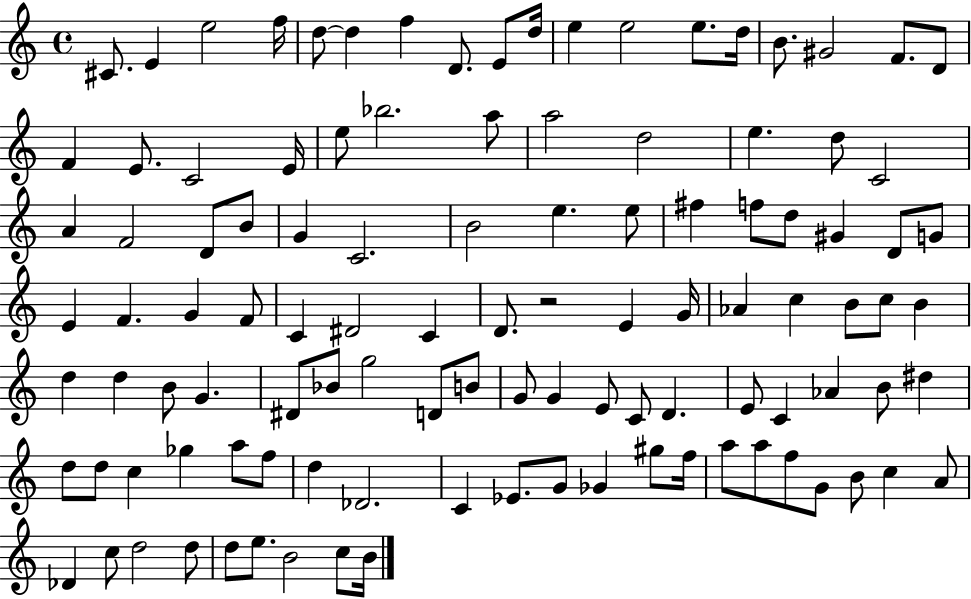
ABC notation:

X:1
T:
M:C
L:1/8
K:C
^C3/2 E2 e4 f/2 | d- d2 f2 D3/2 E d/2 | e2 e4 e3/2 d/2 | B3/2 ^G4 F3/2 D |
F2 E3/2 C4 E/2 | e _b6 a | a4 d4 | e3 d C4 |
A2 F4 D B | G2 C6 | B4 e3 e | ^f2 =f d ^G2 D =G |
E2 F3 G2 F | C2 ^D4 C2 | D3/2 z4 E2 G/2 | _A2 c2 B c B2 |
d2 d2 B G3 | ^D _B g4 =D =B | G G2 E C D3 | E C2 _A2 B ^d2 |
d d c2 _g2 a f | d2 _D6 | C2 _E3/2 G _G2 ^g f/2 | a a f G B c2 A |
_D2 c =d4 =d | d e3/2 B4 c B/2 |]